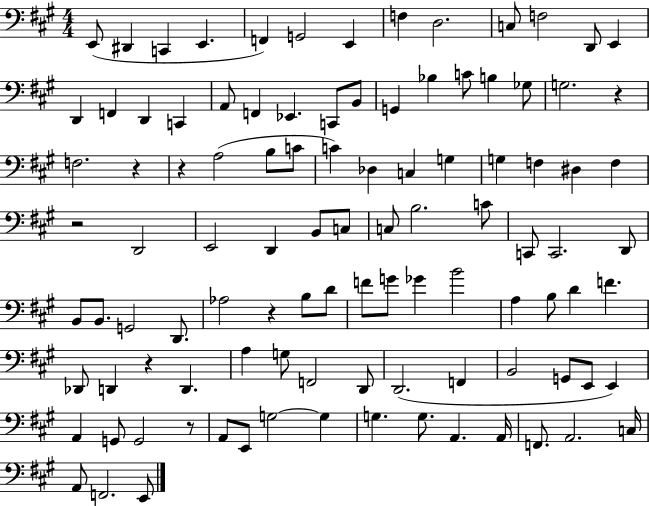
X:1
T:
M:4/4
L:1/8
K:A clef=bass
(E,, ^D,,2 =C,,2 E,,3 | =F,,2) =G,,4 E,,2 | =F,2 D,6 | =C, =F,4 D,, E,,2 |
D,,2 =F,,2 D,,2 =C,,2 | A,, =F,,2 _E,,3 =C,, B,, | =G,,2 _B,2 =C =B,2 _G, | =G,6 z2 |
=F,6 z2 | z2 (A,4 B, =C | =C2) _D,2 =C,2 =G,2 | =G,2 =F,2 ^D,2 =F,2 |
z4 D,,4 | E,,4 D,,2 B,, =C, | =C, B,6 =C | =C,, =C,,6 D,, |
B,, B,,3/2 =G,,4 D,,3/2 | _A,4 z2 B, D | =F =G _G2 B4 | A,2 B, D2 =F3 |
_D,, =D,,2 z2 =D,,3 | A,2 =G, =F,,4 D,, | (D,,6 =F,,2 | B,,4 =G,, E,, E,,2) |
A,,2 =G,, =G,,4 z | A,, E,, =G,4- =G,2 | =G,3 =G,3/2 A,,3 A,,/2 | =F,,3/2 A,,6 =C,/2 |
A,, =F,,6 E,, |]